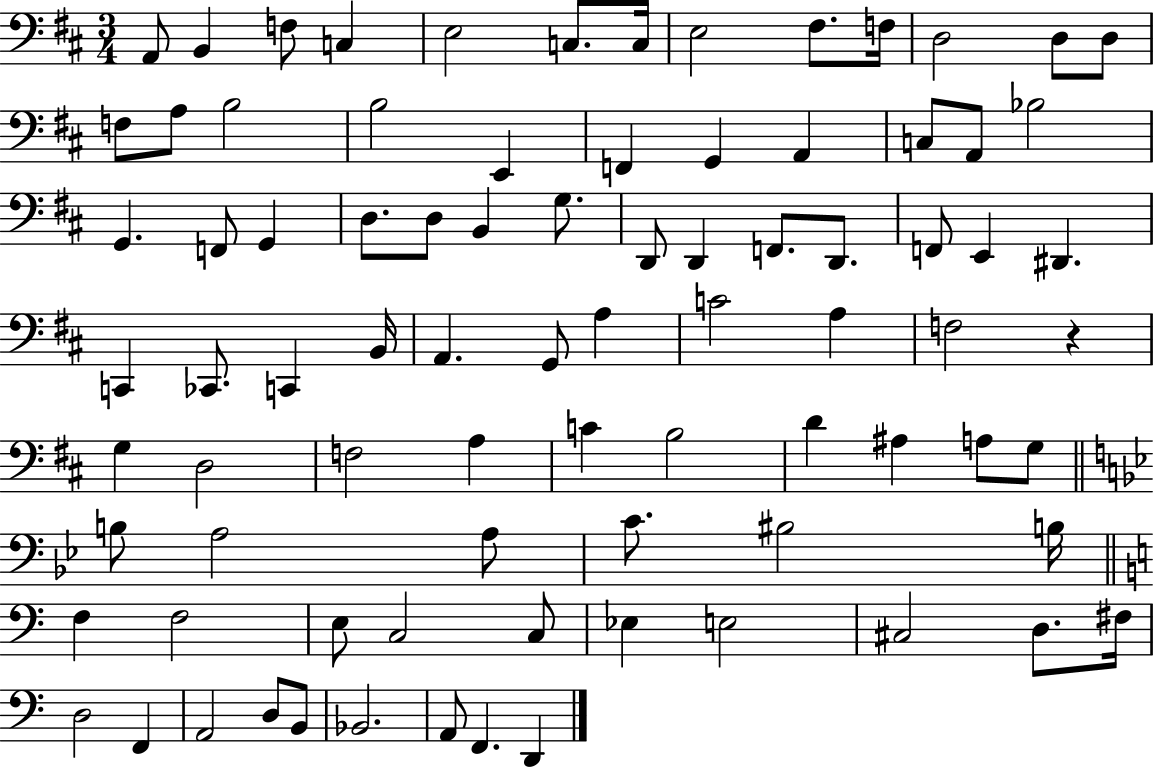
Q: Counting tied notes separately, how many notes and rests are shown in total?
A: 84